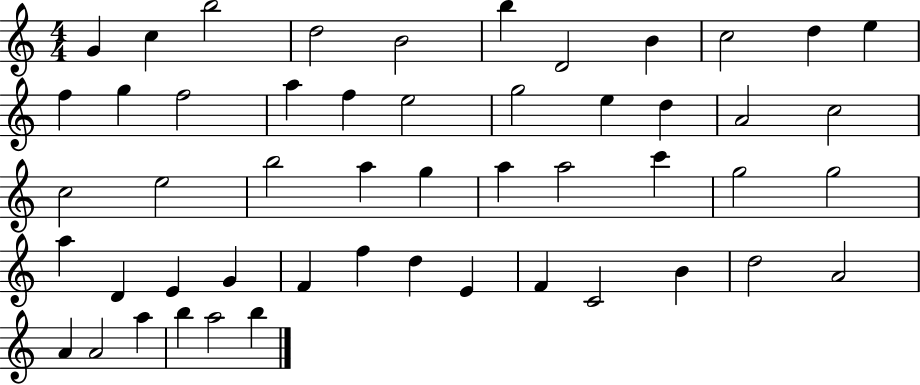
X:1
T:
M:4/4
L:1/8
K:C
G2 c2 b4 | d4 B4 | b2 D4 B2 | c4 d2 e2 |
f2 g2 f4 | a2 f2 e4 | g4 e2 d2 | A4 c4 |
c4 e4 | b4 a2 g2 | a2 a4 c'2 | g4 g4 |
a2 D2 E2 G2 | F2 f2 d2 E2 | F2 C4 B2 | d4 A4 |
A2 A4 a2 | b2 a4 b2 |]